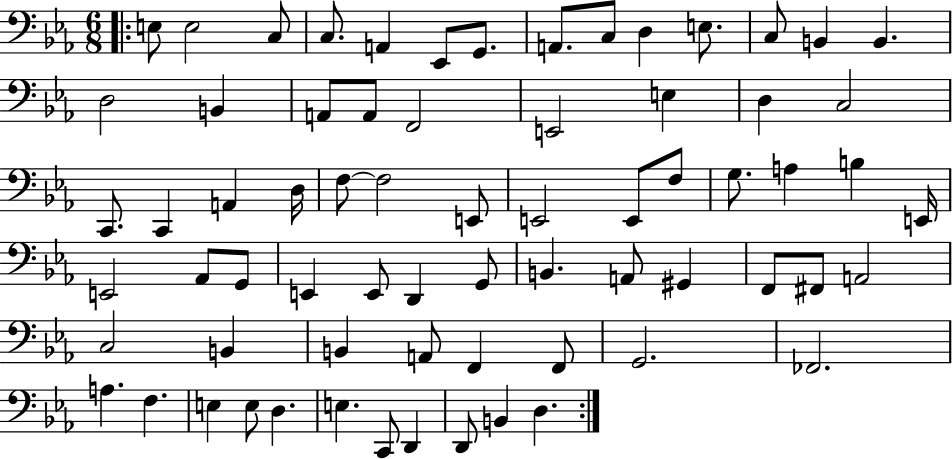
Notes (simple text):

E3/e E3/h C3/e C3/e. A2/q Eb2/e G2/e. A2/e. C3/e D3/q E3/e. C3/e B2/q B2/q. D3/h B2/q A2/e A2/e F2/h E2/h E3/q D3/q C3/h C2/e. C2/q A2/q D3/s F3/e F3/h E2/e E2/h E2/e F3/e G3/e. A3/q B3/q E2/s E2/h Ab2/e G2/e E2/q E2/e D2/q G2/e B2/q. A2/e G#2/q F2/e F#2/e A2/h C3/h B2/q B2/q A2/e F2/q F2/e G2/h. Fb2/h. A3/q. F3/q. E3/q E3/e D3/q. E3/q. C2/e D2/q D2/e B2/q D3/q.